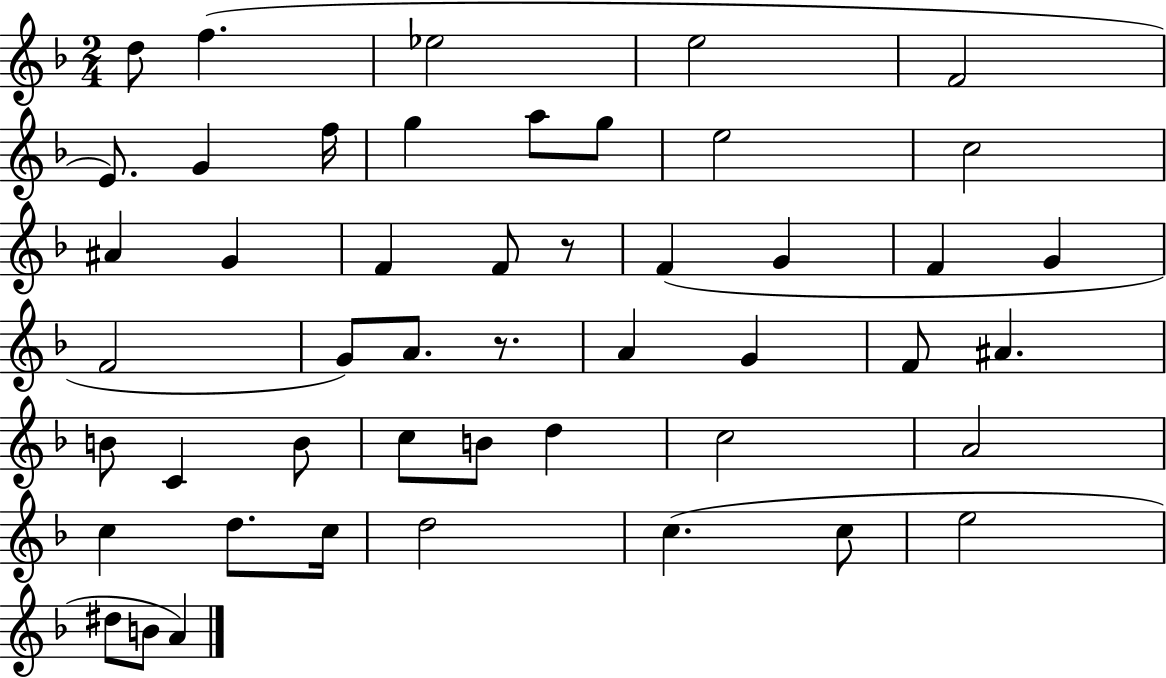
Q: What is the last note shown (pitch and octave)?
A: A4